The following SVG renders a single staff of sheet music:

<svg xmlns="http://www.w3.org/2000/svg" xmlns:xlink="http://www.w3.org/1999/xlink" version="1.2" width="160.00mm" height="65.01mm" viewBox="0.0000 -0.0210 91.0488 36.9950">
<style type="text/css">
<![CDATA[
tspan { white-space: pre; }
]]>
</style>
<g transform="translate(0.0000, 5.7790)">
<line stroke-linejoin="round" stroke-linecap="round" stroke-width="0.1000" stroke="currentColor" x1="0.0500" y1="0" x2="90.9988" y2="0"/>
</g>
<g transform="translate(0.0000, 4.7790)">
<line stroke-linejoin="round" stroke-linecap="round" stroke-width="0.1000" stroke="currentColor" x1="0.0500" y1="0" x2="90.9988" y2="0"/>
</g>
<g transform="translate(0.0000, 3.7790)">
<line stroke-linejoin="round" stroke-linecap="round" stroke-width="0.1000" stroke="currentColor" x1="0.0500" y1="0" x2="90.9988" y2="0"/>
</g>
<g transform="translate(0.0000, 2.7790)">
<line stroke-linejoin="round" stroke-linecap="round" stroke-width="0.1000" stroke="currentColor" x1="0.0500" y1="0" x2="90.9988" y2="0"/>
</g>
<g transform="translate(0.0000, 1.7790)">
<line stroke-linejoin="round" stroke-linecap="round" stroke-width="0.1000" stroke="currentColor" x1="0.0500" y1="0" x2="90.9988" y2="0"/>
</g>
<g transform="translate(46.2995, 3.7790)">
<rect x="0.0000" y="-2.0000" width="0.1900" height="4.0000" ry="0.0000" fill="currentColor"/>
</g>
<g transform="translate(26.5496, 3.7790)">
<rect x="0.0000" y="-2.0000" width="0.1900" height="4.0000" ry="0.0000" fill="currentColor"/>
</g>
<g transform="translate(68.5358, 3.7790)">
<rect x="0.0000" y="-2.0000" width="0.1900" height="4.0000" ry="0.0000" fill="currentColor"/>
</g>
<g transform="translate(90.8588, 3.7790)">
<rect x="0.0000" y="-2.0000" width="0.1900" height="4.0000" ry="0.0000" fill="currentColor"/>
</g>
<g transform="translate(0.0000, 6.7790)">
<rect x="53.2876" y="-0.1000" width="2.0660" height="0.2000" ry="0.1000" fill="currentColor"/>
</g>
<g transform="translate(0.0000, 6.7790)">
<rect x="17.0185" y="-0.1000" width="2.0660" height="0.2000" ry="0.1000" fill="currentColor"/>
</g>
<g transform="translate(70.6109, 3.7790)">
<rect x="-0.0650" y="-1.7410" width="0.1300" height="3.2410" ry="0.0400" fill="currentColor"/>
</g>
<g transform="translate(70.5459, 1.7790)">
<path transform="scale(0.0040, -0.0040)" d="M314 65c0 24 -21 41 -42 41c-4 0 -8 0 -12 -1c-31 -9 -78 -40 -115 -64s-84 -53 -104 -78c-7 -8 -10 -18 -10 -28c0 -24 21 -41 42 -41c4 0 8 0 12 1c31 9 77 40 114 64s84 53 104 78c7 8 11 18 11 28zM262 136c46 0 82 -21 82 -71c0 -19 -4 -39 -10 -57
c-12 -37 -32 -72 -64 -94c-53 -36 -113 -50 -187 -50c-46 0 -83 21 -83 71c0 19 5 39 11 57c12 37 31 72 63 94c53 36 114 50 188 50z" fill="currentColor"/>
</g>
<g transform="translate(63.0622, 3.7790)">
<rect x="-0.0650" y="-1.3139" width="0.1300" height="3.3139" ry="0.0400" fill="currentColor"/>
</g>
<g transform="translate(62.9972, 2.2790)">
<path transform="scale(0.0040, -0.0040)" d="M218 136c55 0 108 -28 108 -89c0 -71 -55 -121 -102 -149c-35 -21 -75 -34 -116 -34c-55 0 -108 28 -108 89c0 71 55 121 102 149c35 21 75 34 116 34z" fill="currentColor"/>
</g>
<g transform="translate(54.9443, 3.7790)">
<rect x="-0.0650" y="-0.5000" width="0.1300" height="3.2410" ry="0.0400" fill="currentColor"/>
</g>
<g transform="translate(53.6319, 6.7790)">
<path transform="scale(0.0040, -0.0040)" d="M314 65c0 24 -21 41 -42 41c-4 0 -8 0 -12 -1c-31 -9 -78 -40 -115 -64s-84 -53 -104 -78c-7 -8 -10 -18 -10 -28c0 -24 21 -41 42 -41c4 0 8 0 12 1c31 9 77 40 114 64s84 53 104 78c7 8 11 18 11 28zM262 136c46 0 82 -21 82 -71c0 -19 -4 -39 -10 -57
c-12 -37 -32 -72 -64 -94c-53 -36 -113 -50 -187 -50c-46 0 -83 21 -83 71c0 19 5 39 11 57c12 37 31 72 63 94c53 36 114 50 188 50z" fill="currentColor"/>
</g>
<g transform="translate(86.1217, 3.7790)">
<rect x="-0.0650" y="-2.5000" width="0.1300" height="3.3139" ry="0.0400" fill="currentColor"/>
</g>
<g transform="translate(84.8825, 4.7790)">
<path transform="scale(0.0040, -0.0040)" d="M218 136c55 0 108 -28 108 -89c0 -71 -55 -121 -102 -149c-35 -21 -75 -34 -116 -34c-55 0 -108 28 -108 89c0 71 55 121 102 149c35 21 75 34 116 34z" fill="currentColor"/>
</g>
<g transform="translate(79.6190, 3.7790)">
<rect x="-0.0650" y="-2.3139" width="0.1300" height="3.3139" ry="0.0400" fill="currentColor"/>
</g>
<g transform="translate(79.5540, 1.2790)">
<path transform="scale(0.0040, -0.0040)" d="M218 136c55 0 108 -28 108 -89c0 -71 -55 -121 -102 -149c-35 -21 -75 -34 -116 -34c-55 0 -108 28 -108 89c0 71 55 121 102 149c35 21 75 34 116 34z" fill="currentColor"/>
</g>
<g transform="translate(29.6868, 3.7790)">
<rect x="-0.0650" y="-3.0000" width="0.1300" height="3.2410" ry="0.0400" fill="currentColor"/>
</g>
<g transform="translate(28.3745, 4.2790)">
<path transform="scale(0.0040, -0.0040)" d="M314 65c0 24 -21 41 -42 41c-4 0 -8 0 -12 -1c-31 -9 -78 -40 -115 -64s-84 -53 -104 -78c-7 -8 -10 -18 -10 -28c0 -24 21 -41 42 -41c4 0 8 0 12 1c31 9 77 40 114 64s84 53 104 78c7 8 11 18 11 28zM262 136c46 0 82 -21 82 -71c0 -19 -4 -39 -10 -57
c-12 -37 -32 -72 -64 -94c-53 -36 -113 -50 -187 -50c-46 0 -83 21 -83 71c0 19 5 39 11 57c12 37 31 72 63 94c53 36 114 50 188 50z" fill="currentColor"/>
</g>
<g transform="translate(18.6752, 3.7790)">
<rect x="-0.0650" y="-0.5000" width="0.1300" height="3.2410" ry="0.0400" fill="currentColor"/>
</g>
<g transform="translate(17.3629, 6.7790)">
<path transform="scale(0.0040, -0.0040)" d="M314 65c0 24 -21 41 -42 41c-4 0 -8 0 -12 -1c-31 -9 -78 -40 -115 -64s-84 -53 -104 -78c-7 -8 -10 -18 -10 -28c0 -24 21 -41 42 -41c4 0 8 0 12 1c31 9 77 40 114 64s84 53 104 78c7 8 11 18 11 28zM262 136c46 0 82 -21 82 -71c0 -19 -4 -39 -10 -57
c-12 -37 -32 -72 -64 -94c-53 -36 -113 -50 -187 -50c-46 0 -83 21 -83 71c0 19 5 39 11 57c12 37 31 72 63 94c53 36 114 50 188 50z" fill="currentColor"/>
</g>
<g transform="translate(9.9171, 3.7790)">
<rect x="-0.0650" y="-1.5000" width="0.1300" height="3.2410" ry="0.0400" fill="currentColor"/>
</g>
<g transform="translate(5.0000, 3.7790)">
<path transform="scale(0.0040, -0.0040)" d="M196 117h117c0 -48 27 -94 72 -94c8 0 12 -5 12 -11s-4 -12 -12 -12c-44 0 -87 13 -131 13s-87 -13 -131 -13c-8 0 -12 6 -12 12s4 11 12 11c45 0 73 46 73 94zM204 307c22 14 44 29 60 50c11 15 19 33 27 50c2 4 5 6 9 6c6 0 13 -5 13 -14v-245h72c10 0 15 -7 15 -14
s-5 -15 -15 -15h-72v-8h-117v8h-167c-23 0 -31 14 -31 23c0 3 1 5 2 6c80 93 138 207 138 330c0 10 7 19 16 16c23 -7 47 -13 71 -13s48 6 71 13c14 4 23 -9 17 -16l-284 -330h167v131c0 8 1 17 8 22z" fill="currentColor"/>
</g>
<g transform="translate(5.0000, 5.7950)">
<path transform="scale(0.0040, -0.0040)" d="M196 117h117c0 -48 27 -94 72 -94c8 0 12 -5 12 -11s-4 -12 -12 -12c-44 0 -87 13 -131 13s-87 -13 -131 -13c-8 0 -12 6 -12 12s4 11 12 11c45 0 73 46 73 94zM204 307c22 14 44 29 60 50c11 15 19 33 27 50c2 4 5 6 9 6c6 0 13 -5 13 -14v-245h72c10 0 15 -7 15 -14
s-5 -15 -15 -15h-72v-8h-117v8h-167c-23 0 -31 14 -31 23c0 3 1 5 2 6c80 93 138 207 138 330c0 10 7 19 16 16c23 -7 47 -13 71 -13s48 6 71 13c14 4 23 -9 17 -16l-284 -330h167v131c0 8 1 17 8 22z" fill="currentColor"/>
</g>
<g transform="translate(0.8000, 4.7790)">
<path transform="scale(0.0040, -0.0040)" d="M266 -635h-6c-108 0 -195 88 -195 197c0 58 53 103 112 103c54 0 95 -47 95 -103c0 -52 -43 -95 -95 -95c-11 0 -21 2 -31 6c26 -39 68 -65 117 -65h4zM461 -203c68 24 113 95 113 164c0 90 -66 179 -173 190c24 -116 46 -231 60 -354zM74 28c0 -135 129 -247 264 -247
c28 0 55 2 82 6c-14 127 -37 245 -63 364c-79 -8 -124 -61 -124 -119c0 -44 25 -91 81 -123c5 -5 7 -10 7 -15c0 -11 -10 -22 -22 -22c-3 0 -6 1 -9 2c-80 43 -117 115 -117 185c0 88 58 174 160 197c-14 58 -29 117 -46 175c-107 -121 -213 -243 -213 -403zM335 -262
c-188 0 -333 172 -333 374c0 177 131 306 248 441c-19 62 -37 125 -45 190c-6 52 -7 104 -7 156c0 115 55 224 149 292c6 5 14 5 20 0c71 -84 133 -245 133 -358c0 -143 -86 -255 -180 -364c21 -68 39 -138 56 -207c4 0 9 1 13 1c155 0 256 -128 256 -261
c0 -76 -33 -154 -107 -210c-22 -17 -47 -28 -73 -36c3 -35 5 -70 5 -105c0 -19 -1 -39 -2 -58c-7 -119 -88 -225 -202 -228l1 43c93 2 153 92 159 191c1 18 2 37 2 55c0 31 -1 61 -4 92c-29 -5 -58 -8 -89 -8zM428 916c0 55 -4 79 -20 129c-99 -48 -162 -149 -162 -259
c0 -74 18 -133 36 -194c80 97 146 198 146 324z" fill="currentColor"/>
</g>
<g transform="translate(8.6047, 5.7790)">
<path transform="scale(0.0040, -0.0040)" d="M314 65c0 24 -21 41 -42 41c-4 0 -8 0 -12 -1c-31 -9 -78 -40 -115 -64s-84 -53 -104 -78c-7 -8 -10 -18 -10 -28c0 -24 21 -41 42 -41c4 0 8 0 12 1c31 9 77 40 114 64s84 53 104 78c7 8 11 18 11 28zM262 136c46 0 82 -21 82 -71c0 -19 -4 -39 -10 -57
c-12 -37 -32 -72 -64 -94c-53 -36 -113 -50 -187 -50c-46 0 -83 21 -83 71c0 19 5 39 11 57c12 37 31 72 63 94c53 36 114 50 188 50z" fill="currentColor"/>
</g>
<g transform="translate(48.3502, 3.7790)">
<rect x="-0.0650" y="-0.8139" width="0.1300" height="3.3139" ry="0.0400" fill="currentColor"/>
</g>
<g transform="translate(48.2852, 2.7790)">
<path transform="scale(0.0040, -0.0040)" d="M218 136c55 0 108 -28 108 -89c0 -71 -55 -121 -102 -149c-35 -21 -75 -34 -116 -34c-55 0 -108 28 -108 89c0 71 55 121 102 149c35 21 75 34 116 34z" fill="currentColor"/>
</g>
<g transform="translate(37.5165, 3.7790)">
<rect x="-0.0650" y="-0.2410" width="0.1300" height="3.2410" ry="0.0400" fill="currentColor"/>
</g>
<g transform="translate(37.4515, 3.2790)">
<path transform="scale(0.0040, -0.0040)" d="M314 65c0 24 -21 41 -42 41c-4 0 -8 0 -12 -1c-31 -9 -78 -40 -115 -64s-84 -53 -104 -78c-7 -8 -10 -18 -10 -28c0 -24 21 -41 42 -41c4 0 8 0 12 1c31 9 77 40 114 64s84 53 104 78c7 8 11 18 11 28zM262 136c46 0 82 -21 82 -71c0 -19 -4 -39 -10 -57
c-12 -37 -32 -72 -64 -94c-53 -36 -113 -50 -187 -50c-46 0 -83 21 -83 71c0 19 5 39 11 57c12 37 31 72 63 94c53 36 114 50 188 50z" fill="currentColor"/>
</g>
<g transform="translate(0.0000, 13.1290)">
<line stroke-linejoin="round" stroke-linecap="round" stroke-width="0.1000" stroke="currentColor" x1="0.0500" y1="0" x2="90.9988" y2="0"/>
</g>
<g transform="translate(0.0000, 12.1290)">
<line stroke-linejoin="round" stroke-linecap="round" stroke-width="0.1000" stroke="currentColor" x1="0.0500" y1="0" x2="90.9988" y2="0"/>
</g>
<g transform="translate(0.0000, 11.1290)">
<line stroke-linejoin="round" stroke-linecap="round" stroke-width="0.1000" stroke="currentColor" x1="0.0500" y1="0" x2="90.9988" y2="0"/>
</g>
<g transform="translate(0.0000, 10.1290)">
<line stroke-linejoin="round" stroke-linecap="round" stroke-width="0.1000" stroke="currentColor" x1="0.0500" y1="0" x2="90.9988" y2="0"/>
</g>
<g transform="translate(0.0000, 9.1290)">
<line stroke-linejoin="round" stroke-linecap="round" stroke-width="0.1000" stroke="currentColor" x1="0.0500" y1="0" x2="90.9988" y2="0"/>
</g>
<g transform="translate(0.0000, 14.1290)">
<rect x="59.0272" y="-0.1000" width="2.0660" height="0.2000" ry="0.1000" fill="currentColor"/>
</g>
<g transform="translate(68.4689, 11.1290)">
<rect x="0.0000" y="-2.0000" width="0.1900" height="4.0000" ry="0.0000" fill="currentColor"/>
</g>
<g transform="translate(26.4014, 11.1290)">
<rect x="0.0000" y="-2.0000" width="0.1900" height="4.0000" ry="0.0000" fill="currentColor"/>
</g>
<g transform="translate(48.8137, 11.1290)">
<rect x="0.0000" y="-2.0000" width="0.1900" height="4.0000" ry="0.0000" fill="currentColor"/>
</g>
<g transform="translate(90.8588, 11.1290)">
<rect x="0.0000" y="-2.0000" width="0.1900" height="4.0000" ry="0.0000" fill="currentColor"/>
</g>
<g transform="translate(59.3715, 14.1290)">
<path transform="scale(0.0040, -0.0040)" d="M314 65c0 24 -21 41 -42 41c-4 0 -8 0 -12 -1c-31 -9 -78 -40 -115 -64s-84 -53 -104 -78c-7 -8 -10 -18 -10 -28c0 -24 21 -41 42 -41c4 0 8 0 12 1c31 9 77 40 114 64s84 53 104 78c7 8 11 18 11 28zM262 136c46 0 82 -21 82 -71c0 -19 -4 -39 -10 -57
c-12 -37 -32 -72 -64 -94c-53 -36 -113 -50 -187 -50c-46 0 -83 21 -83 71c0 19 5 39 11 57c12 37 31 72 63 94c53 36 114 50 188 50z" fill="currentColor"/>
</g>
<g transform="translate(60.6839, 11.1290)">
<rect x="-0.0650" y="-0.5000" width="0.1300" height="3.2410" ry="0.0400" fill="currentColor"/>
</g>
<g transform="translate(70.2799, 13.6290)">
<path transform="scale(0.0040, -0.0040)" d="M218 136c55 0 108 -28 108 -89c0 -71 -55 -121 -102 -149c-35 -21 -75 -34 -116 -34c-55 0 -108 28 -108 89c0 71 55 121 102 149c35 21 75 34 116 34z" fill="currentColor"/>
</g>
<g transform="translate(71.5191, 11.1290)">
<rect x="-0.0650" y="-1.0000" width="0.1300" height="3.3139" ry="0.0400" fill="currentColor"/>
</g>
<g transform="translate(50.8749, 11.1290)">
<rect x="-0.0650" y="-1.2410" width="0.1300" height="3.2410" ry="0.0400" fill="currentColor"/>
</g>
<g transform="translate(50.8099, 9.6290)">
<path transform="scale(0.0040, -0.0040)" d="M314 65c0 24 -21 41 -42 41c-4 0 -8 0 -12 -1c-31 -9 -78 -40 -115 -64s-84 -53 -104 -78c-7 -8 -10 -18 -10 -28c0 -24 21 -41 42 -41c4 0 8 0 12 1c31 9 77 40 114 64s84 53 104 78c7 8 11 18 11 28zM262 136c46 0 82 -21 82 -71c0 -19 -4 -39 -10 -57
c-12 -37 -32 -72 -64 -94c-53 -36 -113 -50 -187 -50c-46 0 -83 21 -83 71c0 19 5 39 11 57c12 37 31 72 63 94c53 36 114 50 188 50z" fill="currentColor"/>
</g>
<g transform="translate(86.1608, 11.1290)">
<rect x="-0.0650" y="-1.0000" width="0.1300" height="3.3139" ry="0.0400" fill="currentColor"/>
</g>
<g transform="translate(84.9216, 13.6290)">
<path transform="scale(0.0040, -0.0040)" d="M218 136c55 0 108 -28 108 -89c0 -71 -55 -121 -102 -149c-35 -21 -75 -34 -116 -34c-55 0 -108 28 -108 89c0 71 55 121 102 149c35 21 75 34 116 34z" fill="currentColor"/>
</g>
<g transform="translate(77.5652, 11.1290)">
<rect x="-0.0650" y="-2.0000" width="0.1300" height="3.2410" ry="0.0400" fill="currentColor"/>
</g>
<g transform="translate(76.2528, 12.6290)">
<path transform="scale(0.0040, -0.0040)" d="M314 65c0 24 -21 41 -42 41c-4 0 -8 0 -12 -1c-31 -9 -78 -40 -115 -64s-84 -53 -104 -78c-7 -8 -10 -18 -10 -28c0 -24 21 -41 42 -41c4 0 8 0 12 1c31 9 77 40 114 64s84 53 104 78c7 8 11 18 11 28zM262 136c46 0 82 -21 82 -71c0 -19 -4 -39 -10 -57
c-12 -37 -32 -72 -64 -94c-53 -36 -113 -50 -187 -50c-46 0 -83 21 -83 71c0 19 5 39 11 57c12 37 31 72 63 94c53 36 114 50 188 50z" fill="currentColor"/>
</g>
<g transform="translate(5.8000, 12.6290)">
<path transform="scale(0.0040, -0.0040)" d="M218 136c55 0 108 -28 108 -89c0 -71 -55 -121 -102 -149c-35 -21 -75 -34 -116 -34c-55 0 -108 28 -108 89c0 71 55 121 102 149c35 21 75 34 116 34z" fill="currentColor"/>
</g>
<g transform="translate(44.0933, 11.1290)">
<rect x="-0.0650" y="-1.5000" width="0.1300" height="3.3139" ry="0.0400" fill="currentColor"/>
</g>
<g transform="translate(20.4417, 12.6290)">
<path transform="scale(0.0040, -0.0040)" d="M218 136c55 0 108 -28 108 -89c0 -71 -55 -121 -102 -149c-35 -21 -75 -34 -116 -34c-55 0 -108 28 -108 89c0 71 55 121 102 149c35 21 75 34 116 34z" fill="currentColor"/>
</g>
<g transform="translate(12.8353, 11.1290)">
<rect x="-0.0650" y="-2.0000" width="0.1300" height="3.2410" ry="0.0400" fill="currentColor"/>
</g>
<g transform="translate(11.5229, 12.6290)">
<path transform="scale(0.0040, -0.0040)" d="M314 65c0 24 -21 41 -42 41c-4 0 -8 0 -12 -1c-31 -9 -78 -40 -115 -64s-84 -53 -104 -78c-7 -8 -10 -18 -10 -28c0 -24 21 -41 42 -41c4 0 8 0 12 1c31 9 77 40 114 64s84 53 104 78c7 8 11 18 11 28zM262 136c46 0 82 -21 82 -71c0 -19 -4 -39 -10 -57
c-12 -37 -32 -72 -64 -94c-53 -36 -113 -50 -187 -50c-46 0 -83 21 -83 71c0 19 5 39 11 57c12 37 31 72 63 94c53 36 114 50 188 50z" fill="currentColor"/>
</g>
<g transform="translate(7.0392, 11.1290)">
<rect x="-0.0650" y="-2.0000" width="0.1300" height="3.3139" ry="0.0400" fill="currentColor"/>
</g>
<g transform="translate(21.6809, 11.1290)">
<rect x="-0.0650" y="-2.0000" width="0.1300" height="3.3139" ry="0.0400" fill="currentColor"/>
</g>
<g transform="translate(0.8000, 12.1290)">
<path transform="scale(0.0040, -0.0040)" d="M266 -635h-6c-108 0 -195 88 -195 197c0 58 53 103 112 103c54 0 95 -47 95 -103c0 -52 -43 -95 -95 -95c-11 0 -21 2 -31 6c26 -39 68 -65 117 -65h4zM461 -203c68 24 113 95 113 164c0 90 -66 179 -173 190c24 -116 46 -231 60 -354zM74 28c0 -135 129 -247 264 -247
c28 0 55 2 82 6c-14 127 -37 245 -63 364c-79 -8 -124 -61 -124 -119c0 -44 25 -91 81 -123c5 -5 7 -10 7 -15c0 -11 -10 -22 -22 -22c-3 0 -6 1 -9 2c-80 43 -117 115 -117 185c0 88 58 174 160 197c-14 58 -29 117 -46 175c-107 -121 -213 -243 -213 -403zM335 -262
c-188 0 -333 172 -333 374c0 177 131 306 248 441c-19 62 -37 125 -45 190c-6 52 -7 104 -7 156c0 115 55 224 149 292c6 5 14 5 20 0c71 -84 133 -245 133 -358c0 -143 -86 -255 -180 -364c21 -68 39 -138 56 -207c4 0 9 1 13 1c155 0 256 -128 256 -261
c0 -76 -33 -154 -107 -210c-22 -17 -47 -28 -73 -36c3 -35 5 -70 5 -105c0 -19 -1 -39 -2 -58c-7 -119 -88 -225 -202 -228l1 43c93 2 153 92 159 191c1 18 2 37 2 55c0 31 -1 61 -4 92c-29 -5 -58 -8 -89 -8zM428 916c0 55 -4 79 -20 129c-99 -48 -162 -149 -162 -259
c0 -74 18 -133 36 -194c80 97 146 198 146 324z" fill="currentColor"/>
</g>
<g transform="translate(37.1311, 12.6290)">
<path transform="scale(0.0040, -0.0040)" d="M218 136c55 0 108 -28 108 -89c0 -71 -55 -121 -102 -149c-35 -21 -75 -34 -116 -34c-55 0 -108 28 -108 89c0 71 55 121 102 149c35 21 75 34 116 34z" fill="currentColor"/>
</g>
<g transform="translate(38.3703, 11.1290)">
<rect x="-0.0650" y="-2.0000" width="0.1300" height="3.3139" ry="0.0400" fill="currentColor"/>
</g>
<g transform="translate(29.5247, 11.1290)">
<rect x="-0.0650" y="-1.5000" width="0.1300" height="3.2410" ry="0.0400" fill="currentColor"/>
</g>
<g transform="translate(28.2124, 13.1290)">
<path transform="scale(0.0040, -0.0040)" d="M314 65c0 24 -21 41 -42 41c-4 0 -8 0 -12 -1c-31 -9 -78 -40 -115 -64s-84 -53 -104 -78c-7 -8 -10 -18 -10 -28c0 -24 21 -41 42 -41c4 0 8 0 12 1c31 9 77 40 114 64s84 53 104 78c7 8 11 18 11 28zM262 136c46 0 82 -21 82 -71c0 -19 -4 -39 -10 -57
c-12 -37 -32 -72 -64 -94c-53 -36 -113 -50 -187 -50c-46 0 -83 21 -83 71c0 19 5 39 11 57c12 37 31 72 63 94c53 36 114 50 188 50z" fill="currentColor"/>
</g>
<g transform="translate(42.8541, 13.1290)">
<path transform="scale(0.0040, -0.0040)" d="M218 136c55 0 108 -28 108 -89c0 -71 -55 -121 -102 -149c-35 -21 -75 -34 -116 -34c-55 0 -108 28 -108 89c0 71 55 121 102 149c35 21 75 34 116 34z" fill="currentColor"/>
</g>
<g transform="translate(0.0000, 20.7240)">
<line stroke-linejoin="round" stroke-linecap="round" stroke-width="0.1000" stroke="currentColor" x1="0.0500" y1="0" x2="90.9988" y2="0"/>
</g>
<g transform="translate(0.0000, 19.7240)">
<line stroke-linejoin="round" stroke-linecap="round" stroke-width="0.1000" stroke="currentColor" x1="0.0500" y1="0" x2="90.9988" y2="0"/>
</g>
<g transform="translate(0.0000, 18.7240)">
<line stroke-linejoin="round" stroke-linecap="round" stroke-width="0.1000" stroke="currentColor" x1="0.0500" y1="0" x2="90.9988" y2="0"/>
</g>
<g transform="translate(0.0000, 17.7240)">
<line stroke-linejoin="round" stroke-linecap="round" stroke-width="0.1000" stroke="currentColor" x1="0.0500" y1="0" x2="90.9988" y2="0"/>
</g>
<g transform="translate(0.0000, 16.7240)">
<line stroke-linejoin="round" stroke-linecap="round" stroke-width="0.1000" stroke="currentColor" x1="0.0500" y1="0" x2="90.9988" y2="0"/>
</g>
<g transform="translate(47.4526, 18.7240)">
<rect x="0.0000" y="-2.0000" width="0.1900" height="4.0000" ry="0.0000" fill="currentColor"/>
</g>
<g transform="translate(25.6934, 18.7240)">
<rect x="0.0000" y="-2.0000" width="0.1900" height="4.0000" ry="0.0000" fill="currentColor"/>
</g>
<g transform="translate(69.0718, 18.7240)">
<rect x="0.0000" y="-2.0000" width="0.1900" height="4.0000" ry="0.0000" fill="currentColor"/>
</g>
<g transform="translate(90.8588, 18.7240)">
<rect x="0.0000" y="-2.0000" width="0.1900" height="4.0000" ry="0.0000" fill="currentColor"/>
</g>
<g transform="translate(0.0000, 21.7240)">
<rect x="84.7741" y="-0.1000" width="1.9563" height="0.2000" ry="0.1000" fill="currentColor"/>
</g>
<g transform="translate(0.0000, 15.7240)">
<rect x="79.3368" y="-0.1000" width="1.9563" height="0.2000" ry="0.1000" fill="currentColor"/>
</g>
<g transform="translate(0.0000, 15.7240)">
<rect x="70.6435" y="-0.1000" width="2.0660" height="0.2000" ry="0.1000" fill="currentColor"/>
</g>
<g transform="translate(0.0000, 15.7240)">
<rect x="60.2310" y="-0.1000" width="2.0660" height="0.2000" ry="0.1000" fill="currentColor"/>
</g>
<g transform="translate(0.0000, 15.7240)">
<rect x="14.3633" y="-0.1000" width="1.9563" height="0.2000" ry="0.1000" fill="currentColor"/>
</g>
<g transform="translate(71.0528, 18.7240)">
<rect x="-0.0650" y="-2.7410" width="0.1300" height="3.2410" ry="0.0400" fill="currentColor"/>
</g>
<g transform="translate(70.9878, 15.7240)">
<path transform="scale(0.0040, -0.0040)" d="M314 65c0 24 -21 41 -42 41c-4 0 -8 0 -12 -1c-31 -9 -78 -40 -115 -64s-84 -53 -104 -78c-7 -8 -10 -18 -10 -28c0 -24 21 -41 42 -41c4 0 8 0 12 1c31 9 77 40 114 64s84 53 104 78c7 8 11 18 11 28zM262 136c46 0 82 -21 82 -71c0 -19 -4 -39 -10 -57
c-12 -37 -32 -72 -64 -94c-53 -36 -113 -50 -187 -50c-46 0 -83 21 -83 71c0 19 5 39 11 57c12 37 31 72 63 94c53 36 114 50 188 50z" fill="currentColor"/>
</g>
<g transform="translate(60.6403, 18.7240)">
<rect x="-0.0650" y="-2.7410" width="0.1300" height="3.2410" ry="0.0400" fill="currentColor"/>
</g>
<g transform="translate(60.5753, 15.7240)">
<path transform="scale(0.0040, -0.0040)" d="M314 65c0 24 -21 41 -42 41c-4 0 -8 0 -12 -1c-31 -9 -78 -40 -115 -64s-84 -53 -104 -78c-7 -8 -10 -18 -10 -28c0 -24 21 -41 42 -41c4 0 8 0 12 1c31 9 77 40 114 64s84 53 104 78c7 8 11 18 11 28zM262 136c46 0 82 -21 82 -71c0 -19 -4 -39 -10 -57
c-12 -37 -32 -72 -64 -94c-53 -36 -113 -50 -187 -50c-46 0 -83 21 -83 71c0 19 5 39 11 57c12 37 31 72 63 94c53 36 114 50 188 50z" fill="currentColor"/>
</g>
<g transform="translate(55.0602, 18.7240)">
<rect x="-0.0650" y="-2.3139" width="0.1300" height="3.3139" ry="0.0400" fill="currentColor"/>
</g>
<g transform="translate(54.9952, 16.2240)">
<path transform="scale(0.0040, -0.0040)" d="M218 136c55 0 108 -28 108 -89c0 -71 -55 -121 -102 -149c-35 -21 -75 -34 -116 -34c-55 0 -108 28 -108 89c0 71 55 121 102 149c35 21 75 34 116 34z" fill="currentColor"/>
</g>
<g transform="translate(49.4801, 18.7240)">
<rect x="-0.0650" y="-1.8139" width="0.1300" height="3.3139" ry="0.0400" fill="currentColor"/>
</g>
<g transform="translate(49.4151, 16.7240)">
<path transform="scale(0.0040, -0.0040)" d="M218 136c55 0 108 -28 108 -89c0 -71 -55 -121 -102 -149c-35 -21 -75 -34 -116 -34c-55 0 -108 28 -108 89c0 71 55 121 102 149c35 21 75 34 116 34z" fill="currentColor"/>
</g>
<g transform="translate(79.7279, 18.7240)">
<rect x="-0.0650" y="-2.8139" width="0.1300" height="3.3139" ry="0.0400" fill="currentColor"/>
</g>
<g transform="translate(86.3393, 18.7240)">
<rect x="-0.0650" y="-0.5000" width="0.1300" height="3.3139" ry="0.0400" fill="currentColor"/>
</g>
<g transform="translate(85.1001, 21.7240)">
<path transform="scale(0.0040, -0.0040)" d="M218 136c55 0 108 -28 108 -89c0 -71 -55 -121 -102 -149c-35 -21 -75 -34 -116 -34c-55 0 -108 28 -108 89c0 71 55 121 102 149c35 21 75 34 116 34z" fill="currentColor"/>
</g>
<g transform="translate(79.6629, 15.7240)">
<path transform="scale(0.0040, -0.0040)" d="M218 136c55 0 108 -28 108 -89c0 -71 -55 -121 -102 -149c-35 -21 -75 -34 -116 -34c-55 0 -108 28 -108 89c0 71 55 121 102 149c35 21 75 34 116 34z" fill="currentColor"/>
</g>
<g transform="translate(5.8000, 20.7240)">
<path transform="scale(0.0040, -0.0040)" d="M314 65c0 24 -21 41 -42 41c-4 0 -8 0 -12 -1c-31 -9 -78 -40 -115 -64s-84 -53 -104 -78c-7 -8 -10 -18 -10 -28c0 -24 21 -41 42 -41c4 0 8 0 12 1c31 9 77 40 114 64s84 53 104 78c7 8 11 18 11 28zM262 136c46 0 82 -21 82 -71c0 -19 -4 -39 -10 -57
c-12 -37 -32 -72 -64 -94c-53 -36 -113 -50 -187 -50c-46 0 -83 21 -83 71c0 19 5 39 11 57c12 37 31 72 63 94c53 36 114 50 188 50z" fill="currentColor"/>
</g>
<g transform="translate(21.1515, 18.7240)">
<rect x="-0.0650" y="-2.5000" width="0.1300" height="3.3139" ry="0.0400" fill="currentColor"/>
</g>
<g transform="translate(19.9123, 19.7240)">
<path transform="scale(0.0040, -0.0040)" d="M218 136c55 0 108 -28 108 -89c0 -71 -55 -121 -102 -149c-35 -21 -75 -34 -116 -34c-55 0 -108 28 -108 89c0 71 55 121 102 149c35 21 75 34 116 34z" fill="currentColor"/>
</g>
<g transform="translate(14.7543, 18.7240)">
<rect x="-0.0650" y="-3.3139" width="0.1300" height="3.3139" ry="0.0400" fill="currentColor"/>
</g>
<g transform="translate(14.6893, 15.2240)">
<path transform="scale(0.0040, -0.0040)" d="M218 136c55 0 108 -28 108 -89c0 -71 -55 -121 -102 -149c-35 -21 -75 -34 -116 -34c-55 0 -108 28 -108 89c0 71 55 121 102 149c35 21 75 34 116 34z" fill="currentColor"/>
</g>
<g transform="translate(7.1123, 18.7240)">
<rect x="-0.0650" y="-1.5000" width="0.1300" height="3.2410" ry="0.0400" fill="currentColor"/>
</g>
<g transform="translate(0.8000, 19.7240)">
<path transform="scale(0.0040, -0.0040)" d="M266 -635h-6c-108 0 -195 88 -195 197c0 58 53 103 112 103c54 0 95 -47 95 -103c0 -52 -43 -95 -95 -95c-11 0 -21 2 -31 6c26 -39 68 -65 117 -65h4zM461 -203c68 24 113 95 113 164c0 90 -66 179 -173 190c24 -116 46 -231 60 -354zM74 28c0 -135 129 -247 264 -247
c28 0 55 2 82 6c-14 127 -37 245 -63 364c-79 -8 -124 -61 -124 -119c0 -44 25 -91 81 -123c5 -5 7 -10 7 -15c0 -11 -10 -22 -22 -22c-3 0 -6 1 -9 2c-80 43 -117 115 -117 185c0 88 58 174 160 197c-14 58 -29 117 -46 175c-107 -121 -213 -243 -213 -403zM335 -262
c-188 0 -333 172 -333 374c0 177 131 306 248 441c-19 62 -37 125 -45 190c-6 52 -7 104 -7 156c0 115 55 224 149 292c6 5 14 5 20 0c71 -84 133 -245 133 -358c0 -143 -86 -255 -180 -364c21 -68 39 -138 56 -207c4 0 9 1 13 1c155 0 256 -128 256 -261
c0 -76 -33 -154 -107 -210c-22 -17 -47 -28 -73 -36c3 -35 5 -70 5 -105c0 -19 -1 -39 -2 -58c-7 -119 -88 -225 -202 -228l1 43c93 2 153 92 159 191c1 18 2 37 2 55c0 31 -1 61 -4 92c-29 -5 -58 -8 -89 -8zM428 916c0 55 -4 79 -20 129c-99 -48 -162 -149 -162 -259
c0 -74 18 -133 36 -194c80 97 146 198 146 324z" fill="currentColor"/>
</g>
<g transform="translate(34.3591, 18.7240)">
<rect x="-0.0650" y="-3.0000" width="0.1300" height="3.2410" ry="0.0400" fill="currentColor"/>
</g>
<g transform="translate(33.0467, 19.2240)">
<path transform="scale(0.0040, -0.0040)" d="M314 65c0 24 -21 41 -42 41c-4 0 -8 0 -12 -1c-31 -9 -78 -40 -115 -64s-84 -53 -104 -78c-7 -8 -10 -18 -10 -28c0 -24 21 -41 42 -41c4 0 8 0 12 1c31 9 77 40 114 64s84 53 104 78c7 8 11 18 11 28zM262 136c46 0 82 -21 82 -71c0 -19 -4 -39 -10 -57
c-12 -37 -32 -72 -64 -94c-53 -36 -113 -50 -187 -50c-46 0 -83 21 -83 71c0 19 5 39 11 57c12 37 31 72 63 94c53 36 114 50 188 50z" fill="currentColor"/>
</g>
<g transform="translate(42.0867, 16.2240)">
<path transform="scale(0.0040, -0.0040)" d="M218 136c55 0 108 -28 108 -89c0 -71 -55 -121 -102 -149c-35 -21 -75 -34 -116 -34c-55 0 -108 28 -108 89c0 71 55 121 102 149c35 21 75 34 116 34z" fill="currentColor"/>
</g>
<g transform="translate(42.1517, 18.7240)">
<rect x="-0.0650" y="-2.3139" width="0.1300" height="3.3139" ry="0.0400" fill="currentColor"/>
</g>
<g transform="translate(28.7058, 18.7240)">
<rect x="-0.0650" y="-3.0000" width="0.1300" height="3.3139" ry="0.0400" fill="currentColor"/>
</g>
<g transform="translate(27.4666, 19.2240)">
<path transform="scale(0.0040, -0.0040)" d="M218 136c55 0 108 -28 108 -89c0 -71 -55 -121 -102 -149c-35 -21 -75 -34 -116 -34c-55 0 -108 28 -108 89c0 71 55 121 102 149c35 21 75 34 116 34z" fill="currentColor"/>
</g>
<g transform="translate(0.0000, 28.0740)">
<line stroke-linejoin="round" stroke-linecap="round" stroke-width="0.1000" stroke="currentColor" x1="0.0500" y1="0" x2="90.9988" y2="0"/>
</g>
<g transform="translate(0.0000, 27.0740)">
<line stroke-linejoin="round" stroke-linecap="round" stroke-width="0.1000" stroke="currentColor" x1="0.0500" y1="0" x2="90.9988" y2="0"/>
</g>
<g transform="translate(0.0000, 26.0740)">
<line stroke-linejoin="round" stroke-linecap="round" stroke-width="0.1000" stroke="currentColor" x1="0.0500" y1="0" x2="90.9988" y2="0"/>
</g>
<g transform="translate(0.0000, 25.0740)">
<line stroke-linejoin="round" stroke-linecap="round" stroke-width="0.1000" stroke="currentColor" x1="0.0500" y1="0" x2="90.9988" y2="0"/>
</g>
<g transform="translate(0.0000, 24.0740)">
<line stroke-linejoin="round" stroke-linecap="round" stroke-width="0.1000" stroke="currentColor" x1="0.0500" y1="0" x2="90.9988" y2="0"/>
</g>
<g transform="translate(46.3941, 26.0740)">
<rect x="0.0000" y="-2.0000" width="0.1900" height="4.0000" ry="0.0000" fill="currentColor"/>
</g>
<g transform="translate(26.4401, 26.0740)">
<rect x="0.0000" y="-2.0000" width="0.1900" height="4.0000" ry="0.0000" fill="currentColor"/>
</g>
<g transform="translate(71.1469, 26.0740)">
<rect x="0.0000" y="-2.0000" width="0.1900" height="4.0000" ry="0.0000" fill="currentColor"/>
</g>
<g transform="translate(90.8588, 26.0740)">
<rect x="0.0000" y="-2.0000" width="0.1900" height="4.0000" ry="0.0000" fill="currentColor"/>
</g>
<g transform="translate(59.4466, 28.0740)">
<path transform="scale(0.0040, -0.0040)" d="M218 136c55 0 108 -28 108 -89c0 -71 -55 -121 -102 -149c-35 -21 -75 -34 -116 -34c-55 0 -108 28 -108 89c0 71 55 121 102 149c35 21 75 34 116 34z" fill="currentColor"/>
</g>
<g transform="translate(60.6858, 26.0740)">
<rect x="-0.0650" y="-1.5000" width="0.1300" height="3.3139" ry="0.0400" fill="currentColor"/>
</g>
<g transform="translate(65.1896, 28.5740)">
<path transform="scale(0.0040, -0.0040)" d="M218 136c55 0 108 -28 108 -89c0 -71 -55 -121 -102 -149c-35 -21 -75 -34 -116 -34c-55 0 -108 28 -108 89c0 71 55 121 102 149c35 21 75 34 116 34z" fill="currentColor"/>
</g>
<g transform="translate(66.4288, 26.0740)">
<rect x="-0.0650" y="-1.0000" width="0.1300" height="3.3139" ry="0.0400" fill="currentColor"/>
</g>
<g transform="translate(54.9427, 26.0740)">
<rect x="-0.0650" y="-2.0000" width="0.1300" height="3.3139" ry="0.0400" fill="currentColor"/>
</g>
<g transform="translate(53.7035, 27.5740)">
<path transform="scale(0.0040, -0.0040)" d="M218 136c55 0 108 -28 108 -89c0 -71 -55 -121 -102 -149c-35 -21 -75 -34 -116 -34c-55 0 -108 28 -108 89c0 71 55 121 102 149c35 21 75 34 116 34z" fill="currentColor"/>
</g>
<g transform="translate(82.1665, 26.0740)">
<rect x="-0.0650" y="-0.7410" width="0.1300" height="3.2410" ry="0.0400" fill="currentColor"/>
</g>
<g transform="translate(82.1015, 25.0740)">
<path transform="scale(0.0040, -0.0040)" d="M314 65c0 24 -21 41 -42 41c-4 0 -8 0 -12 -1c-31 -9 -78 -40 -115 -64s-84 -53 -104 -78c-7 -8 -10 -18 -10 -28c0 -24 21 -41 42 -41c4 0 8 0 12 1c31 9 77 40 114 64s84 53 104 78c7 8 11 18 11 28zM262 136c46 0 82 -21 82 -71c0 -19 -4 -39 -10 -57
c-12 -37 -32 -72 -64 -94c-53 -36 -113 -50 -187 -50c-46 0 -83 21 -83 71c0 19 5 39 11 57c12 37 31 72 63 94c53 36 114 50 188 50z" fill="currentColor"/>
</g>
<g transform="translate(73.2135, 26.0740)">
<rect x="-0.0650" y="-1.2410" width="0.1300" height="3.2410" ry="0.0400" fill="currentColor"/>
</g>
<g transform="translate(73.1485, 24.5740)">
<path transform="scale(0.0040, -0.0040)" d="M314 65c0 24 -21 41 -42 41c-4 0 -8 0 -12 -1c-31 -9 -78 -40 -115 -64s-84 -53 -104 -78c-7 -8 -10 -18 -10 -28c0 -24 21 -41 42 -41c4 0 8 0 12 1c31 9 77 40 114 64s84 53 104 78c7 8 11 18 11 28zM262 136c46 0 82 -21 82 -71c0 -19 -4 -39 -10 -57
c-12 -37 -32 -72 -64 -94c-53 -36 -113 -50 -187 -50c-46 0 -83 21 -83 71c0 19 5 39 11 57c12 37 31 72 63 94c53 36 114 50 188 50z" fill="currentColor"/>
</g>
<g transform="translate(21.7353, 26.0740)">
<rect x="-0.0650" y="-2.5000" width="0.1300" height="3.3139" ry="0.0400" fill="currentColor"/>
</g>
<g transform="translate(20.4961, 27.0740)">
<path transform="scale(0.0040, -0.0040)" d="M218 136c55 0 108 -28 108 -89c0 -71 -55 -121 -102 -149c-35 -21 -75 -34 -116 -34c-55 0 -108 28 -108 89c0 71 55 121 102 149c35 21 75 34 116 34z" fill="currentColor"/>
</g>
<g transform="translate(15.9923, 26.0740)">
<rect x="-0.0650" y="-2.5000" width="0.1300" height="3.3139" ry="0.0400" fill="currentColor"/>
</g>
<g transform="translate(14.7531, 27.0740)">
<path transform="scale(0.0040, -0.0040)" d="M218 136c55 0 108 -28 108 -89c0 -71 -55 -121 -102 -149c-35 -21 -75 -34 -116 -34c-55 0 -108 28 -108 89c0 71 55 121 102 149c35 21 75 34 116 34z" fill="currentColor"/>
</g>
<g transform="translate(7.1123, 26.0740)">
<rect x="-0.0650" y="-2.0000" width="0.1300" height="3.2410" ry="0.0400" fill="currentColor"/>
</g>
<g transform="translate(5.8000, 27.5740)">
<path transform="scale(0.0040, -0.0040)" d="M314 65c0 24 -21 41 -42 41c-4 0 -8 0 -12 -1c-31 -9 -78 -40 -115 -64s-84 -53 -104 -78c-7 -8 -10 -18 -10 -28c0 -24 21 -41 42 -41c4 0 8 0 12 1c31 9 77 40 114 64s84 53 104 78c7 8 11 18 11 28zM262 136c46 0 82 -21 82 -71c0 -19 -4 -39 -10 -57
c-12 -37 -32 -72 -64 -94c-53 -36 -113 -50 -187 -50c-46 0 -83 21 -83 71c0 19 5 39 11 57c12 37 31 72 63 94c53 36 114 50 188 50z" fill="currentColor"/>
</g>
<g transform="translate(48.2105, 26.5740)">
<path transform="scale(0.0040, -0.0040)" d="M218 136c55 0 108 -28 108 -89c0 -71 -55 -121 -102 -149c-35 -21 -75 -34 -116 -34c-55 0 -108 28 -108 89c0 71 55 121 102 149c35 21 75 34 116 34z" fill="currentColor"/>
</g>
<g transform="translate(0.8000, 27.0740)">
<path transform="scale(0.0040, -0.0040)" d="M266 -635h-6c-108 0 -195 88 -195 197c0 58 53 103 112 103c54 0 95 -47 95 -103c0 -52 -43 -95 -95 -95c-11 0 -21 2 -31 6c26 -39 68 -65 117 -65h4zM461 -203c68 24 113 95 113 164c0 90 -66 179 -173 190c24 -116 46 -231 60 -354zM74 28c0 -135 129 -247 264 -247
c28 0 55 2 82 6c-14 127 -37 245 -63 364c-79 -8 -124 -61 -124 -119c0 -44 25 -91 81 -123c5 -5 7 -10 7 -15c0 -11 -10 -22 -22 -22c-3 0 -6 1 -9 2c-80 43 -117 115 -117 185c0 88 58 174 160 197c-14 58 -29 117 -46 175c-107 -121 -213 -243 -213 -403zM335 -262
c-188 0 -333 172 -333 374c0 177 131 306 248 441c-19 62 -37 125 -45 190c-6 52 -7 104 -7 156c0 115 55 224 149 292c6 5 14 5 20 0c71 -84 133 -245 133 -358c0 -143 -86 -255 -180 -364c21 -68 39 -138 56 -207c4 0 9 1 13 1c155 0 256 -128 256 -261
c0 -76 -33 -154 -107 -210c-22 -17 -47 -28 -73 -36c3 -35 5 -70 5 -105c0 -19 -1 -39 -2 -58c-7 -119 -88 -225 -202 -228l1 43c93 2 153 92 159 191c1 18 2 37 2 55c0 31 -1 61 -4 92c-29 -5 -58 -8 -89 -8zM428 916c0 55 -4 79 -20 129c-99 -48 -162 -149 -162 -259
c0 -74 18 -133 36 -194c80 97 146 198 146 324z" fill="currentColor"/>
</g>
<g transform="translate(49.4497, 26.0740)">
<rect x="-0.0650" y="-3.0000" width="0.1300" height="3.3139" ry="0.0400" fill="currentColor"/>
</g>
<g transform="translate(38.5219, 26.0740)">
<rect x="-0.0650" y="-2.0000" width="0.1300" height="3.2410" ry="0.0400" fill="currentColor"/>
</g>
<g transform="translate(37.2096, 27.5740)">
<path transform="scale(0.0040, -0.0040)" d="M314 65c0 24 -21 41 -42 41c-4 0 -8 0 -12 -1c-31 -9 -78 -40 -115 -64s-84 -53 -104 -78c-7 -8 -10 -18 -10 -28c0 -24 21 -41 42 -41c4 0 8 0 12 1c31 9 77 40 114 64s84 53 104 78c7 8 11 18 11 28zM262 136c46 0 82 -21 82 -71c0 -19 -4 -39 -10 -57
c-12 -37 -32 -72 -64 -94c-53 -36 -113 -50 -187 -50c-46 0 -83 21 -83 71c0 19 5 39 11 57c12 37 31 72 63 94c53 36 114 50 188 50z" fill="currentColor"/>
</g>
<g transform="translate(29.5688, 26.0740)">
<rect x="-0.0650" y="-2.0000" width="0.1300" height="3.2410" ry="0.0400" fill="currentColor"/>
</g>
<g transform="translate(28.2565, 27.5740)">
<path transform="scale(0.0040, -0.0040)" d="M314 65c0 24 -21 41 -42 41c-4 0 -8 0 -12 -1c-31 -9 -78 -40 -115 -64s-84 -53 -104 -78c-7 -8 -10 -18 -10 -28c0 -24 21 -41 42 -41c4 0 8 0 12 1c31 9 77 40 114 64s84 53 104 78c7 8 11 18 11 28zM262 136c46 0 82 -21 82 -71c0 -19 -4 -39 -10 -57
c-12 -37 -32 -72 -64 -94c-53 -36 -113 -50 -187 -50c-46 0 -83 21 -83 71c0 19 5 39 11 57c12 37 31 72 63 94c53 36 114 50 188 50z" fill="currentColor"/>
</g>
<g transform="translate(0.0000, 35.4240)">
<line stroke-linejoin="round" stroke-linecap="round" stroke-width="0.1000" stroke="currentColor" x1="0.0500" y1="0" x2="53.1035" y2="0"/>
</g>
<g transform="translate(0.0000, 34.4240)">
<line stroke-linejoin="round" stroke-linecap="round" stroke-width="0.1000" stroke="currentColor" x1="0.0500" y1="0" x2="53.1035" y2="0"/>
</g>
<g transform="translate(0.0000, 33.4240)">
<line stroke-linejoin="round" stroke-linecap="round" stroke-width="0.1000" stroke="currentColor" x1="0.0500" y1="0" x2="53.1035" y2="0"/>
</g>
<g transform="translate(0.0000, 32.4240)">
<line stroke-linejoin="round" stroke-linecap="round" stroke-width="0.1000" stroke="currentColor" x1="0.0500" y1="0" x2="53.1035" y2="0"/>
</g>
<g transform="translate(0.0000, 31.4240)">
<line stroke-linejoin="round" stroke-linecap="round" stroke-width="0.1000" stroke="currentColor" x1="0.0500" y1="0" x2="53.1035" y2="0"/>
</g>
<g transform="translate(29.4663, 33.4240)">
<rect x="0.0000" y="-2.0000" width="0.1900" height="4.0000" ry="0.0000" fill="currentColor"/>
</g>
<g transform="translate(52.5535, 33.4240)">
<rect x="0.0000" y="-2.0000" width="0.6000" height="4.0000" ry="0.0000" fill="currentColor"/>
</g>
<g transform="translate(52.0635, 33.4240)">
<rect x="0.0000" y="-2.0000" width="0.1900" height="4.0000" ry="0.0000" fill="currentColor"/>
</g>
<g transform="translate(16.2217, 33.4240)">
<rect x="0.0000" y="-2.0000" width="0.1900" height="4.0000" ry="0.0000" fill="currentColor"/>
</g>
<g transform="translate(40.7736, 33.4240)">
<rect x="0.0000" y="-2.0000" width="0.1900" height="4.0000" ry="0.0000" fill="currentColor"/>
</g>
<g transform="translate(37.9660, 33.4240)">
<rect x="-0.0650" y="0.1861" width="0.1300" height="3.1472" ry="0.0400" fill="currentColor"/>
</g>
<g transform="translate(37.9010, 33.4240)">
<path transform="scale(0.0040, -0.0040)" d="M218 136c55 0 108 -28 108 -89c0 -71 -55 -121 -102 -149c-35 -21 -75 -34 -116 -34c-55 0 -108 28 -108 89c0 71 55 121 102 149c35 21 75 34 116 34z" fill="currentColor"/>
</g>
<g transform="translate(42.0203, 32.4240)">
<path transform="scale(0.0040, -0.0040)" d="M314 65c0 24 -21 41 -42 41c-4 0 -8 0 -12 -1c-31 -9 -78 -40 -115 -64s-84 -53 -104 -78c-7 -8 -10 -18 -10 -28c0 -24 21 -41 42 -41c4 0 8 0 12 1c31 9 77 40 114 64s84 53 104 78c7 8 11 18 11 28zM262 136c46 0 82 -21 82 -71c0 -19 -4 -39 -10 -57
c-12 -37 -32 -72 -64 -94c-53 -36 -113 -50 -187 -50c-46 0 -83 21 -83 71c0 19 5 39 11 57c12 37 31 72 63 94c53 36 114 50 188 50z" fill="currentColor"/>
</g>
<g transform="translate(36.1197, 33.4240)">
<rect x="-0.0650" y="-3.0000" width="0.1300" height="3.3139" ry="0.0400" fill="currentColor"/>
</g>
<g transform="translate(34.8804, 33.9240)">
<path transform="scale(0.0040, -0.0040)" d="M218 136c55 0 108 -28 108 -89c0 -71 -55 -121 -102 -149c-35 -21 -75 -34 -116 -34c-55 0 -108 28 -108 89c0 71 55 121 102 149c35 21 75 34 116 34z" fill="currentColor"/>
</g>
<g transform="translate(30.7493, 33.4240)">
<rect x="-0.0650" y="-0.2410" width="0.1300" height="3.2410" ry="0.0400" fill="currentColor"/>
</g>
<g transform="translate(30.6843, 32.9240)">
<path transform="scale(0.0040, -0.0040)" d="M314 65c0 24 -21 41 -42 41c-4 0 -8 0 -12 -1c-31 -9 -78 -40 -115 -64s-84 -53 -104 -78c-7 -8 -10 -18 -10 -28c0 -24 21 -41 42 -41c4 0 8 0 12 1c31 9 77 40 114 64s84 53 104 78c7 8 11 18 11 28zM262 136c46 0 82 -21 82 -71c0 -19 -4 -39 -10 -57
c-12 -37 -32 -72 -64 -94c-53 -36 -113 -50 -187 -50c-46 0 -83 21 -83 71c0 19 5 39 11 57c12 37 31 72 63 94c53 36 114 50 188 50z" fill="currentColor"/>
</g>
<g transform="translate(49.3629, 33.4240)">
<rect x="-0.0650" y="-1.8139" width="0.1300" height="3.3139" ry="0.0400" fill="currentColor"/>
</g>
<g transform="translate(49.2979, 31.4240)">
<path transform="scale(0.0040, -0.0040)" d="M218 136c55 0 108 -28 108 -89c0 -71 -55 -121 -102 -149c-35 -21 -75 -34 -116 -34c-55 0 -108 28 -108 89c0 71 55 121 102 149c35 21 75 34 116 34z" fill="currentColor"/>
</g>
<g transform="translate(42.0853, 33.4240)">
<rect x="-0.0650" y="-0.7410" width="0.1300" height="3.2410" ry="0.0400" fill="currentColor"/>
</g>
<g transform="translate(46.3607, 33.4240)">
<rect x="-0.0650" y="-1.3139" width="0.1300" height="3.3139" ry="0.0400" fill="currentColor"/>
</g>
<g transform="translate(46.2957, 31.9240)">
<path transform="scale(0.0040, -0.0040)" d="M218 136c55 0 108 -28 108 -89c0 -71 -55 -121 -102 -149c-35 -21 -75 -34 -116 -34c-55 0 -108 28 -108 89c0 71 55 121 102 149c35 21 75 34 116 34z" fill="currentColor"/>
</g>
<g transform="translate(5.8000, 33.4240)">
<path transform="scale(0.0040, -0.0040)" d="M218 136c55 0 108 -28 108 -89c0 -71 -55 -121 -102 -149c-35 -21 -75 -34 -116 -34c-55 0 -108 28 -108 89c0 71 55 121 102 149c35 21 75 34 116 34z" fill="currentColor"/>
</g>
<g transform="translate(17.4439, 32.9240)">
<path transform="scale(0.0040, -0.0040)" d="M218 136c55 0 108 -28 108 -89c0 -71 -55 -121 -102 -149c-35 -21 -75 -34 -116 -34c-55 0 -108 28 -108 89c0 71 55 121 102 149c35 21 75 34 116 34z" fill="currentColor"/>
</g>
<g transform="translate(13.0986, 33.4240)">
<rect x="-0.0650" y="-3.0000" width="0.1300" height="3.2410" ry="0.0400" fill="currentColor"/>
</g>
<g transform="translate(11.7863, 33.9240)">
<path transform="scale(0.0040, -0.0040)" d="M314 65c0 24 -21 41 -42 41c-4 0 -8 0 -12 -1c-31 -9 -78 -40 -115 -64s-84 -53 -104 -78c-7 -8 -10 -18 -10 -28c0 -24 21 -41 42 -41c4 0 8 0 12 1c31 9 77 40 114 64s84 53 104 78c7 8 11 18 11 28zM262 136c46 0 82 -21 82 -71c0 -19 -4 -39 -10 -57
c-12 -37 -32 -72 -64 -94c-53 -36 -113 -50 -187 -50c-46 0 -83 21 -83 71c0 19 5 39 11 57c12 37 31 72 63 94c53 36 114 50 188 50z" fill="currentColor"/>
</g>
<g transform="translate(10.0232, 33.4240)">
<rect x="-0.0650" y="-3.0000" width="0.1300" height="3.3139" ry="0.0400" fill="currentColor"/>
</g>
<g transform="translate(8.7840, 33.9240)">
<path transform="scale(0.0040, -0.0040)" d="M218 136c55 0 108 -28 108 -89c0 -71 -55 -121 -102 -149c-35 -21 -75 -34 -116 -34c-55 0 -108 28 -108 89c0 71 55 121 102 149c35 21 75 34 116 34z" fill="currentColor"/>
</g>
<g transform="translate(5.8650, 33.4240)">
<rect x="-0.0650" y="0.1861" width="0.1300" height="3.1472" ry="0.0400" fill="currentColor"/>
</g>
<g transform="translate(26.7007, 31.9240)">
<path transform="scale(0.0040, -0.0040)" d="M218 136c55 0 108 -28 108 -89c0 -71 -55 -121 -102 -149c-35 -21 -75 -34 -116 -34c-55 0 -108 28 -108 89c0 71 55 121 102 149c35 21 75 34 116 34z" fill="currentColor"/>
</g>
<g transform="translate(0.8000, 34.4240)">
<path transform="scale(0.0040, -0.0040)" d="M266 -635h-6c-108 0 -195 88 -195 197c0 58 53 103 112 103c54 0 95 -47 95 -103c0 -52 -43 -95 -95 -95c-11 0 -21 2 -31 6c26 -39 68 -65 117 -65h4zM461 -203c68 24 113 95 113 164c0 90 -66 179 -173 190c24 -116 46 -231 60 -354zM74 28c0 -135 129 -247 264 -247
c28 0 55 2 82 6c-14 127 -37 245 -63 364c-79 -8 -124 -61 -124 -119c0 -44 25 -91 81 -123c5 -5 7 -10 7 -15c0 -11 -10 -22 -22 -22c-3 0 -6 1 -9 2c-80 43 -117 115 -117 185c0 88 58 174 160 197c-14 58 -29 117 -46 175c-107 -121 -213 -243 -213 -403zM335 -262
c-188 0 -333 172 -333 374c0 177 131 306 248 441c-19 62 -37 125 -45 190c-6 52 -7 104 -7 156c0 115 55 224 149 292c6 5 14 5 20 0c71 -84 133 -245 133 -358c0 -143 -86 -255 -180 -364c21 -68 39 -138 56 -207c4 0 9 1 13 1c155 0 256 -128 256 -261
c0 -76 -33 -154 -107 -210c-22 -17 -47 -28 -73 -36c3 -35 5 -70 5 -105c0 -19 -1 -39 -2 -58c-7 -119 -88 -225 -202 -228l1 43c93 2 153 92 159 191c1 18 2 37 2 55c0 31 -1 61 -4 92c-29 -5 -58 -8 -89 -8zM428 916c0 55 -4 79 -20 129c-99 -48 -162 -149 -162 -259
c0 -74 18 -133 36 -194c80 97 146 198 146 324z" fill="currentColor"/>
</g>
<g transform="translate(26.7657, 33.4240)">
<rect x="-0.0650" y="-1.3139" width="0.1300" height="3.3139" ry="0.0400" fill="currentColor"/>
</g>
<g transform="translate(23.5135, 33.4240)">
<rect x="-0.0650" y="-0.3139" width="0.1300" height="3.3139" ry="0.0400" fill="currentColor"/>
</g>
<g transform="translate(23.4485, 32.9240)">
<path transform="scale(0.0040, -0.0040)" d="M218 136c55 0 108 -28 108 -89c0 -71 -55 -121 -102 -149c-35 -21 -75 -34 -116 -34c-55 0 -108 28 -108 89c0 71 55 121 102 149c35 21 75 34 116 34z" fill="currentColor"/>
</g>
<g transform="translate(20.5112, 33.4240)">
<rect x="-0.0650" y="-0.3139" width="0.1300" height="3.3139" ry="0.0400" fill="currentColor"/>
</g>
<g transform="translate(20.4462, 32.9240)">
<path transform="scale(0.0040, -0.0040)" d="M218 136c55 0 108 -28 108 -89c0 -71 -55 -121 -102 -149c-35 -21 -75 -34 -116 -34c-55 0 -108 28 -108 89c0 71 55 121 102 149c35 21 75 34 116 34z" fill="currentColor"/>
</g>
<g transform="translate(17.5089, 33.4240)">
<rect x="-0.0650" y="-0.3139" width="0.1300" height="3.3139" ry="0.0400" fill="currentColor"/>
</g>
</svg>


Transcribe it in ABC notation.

X:1
T:
M:4/4
L:1/8
K:C
E4 C4 | A4 c4 | d2 C4 e2 | f4 g2 G2 |
F2 F4 F2 | E4 F2 E2 | e4 C4 | D2 F4 D2 |
E4 b2 G2 | A2 A4 g2 | f2 g2 a4 | a4 a2 C2 |
F4 G2 G2 | F4 F4 | A2 F2 E2 D2 | e4 d4 |
B2 A2 A4 | c2 c2 c2 e2 | c4 A2 B2 | d4 e2 f2 |]